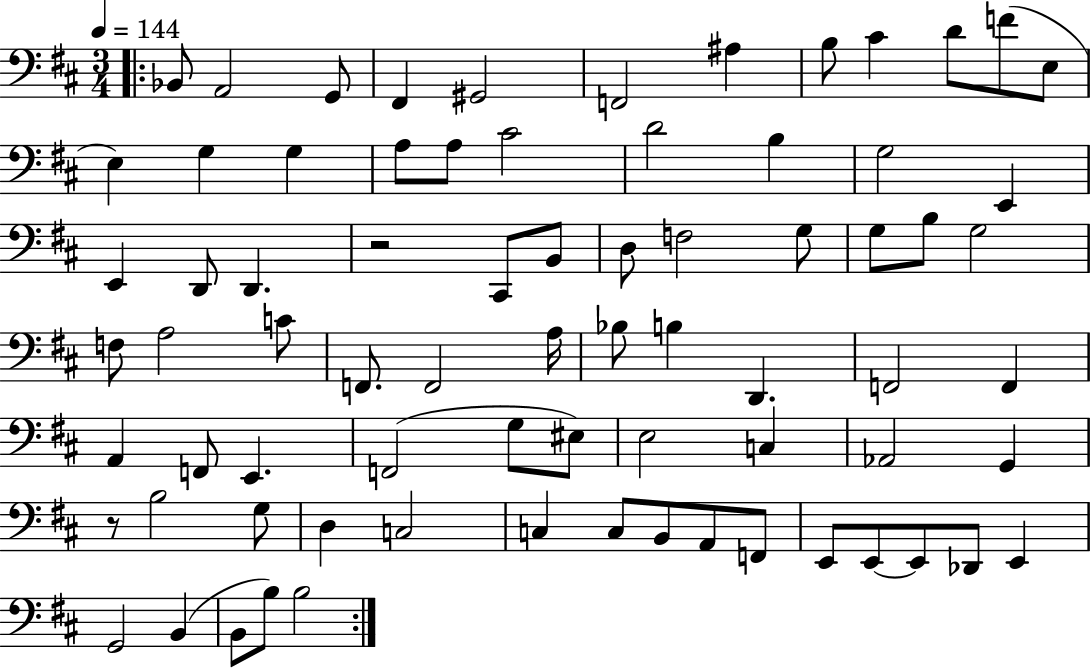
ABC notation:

X:1
T:
M:3/4
L:1/8
Q:1/4=144
K:D clef=bass
|: _B,, A,,4 G,, | F,,2 ^G,,4 | =F,,4 ^A,2 | B, C2 D (=F E, |
E,2) G,2 G,2 | A, A, C4 | D4 B,2 | G,4 E,,2 |
E,,2 D,, D,,3 | z4 C,, B,, | D, =F,4 G, | G, B, G,4 |
=F, A,4 =C | =F,,3/2 =F,,4 A,/2 | _B, =B,2 D,,3 | =F,,4 =F,,2 |
A,,2 =F,, E,,3 | (=F,,4 G, ^E,) | E,4 =C,2 | _A,,4 G,,2 |
z B,4 G, | D,2 =C,4 | =C,2 =C, B,, A,, =F,, | E,, E,,- E,, _D,, E,,2 |
G,,4 (B,,2 | B,, B,) B,4 :|